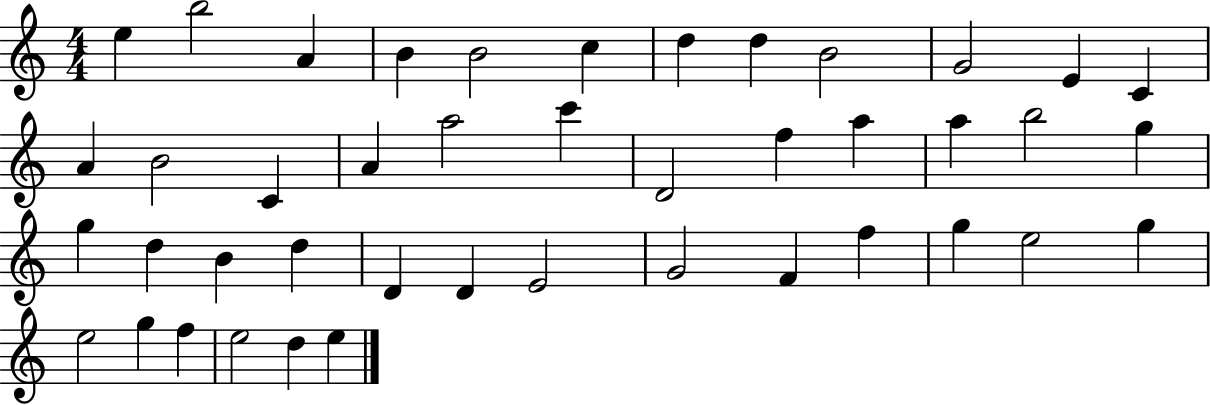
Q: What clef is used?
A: treble